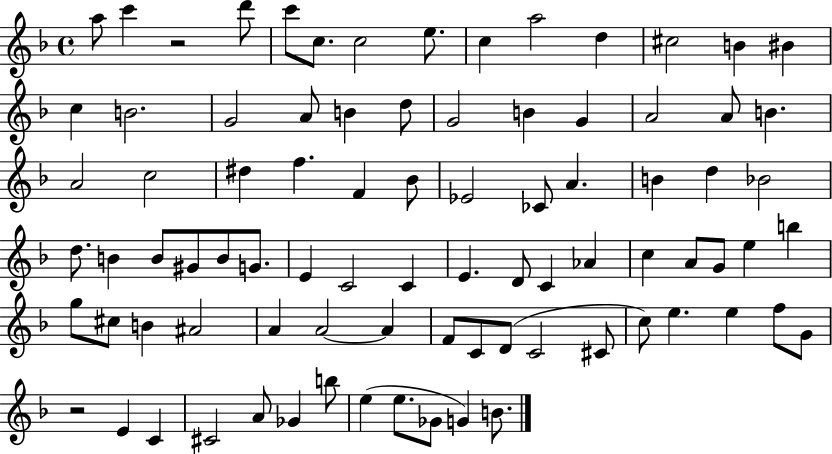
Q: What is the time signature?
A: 4/4